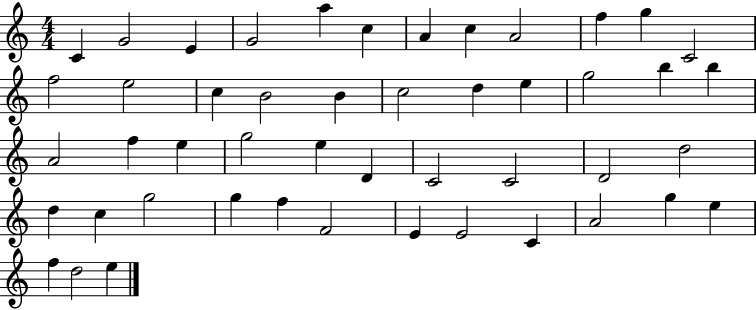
{
  \clef treble
  \numericTimeSignature
  \time 4/4
  \key c \major
  c'4 g'2 e'4 | g'2 a''4 c''4 | a'4 c''4 a'2 | f''4 g''4 c'2 | \break f''2 e''2 | c''4 b'2 b'4 | c''2 d''4 e''4 | g''2 b''4 b''4 | \break a'2 f''4 e''4 | g''2 e''4 d'4 | c'2 c'2 | d'2 d''2 | \break d''4 c''4 g''2 | g''4 f''4 f'2 | e'4 e'2 c'4 | a'2 g''4 e''4 | \break f''4 d''2 e''4 | \bar "|."
}